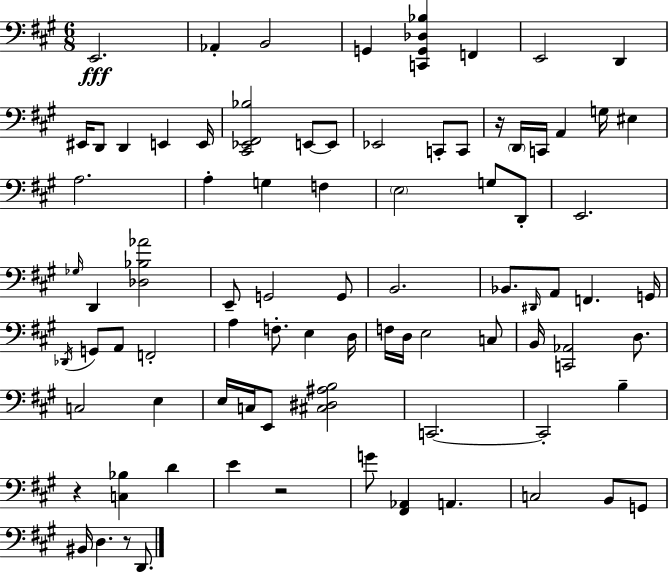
{
  \clef bass
  \numericTimeSignature
  \time 6/8
  \key a \major
  e,2.\fff | aes,4-. b,2 | g,4 <c, g, des bes>4 f,4 | e,2 d,4 | \break eis,16 d,8 d,4 e,4 e,16 | <cis, ees, fis, bes>2 e,8~ e,8 | ees,2 c,8-. c,8 | r16 \parenthesize d,16 c,16 a,4 g16 eis4 | \break a2. | a4-. g4 f4 | \parenthesize e2 g8 d,8-. | e,2. | \break \grace { ges16 } d,4 <des bes aes'>2 | e,8-- g,2 g,8 | b,2. | bes,8. \grace { dis,16 } a,8 f,4. g,16 | \break \acciaccatura { des,16 } g,8 a,8 f,2-. | a4 f8.-. e4 d16 | f16 d16 e2 c8 | b,16 <c, aes,>2 d8. | \break c2 e4 | e16 c16 e,8 <cis dis ais b>2 | c,2.~ | c,2-. b4-- | \break r4 <c bes>4 d'4 | e'4 r2 | g'8 <fis, aes,>4 a,4. | c2 b,8 g,8 | \break bis,16 d4. r8 d,8. | \bar "|."
}